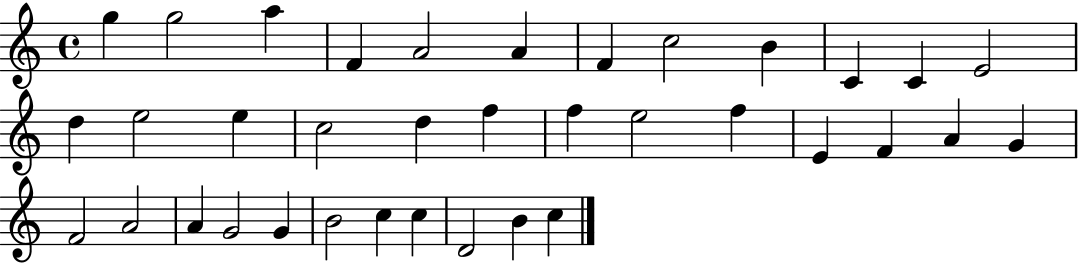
{
  \clef treble
  \time 4/4
  \defaultTimeSignature
  \key c \major
  g''4 g''2 a''4 | f'4 a'2 a'4 | f'4 c''2 b'4 | c'4 c'4 e'2 | \break d''4 e''2 e''4 | c''2 d''4 f''4 | f''4 e''2 f''4 | e'4 f'4 a'4 g'4 | \break f'2 a'2 | a'4 g'2 g'4 | b'2 c''4 c''4 | d'2 b'4 c''4 | \break \bar "|."
}